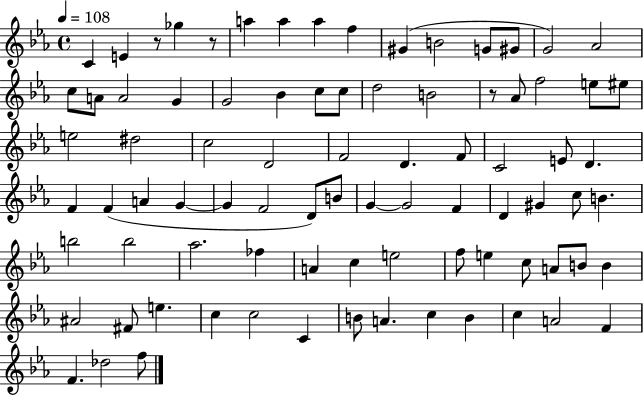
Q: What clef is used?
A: treble